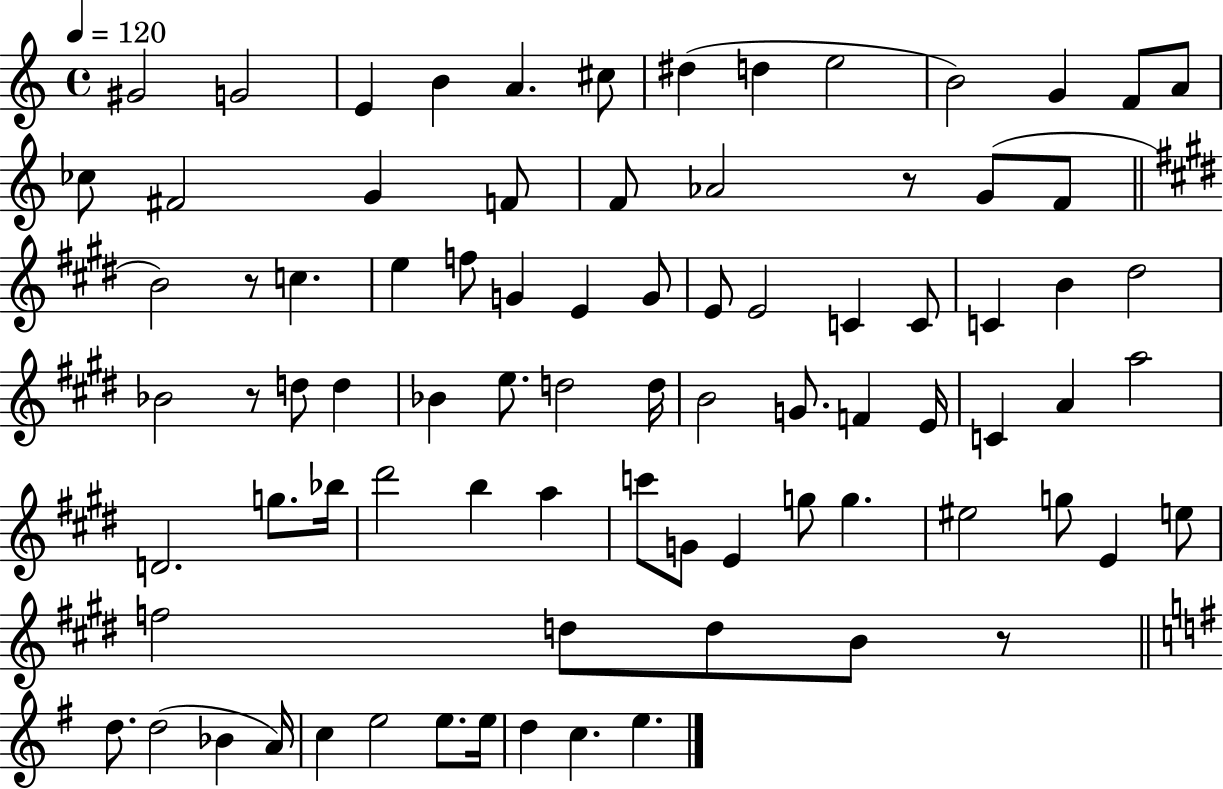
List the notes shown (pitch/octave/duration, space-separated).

G#4/h G4/h E4/q B4/q A4/q. C#5/e D#5/q D5/q E5/h B4/h G4/q F4/e A4/e Cb5/e F#4/h G4/q F4/e F4/e Ab4/h R/e G4/e F4/e B4/h R/e C5/q. E5/q F5/e G4/q E4/q G4/e E4/e E4/h C4/q C4/e C4/q B4/q D#5/h Bb4/h R/e D5/e D5/q Bb4/q E5/e. D5/h D5/s B4/h G4/e. F4/q E4/s C4/q A4/q A5/h D4/h. G5/e. Bb5/s D#6/h B5/q A5/q C6/e G4/e E4/q G5/e G5/q. E#5/h G5/e E4/q E5/e F5/h D5/e D5/e B4/e R/e D5/e. D5/h Bb4/q A4/s C5/q E5/h E5/e. E5/s D5/q C5/q. E5/q.